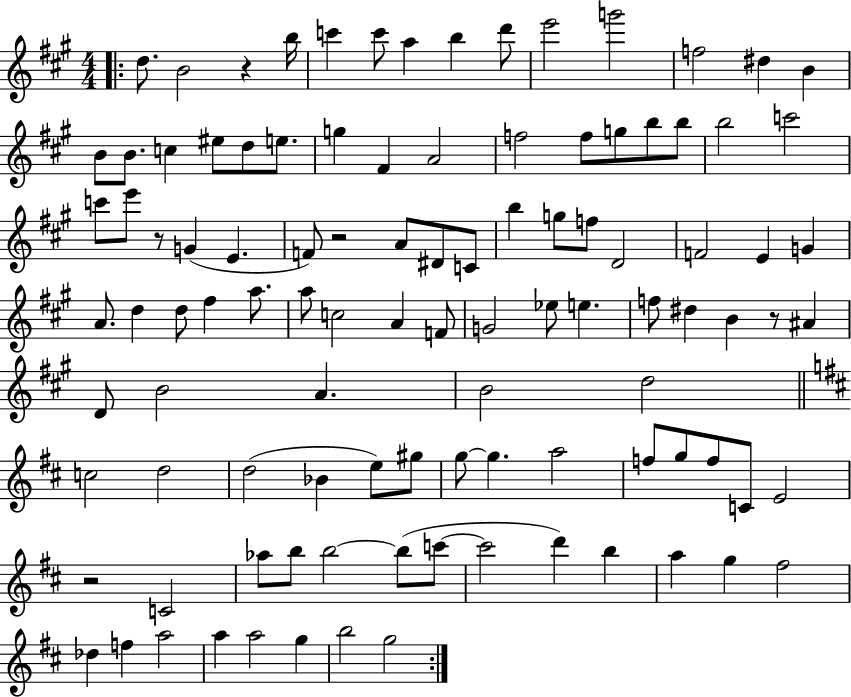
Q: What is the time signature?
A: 4/4